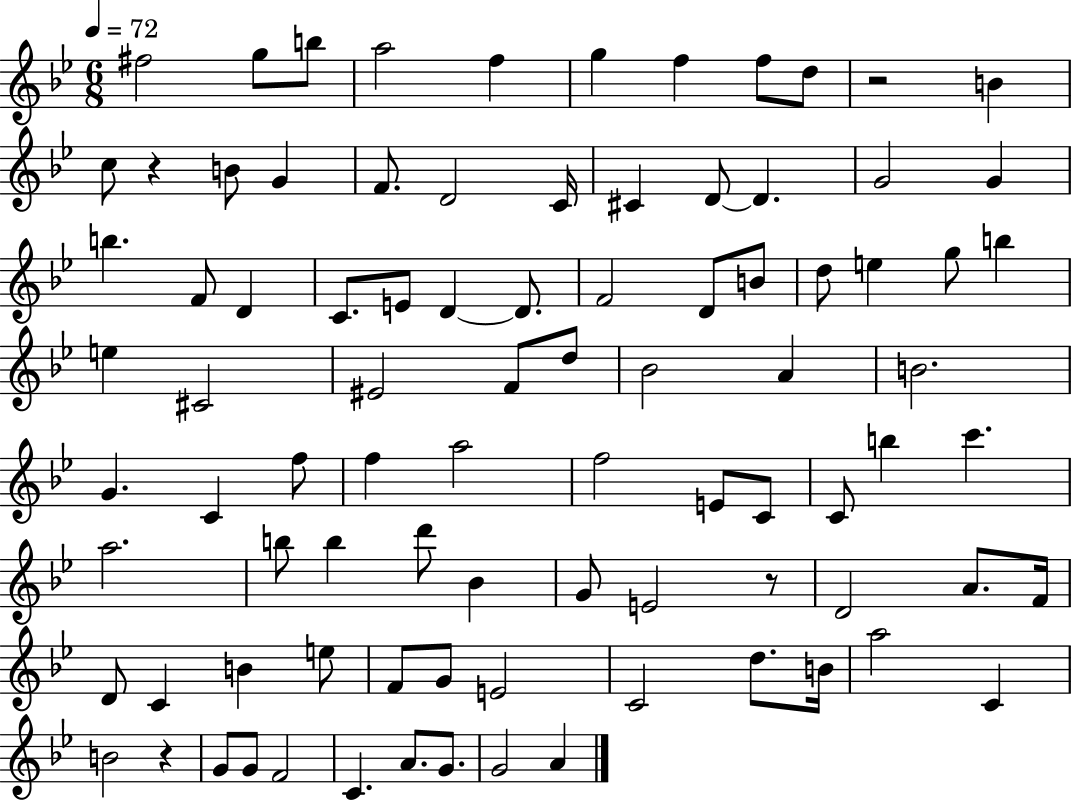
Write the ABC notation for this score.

X:1
T:
M:6/8
L:1/8
Q:1/4=72
K:Bb
^f4 g =b | a4 f2 | g2 f2 f d | z4 =B2 |
c z2 =B G2 | F3/2 D4 C/2 | ^C2 D- D3 | G4 G2 |
=b3 F D2 | C3/2 =E D2- D3/2 | F4 D =B | d =e2 g =b2 |
=e2 ^C4 | ^E4 F d | B4 A2 | =B6 |
G3 C2 f | f2 a4 | f4 =E C | C =b2 c'3 |
a6 | =b =b2 d' _B2 | G =E4 z | D4 A3/2 F/2 |
D C2 =B2 =e | F G =E4 | C4 d3/2 =B/2 | a4 C2 |
=B4 z2 | G G F4 | C3 A3/2 G3/2 | G4 A2 |]